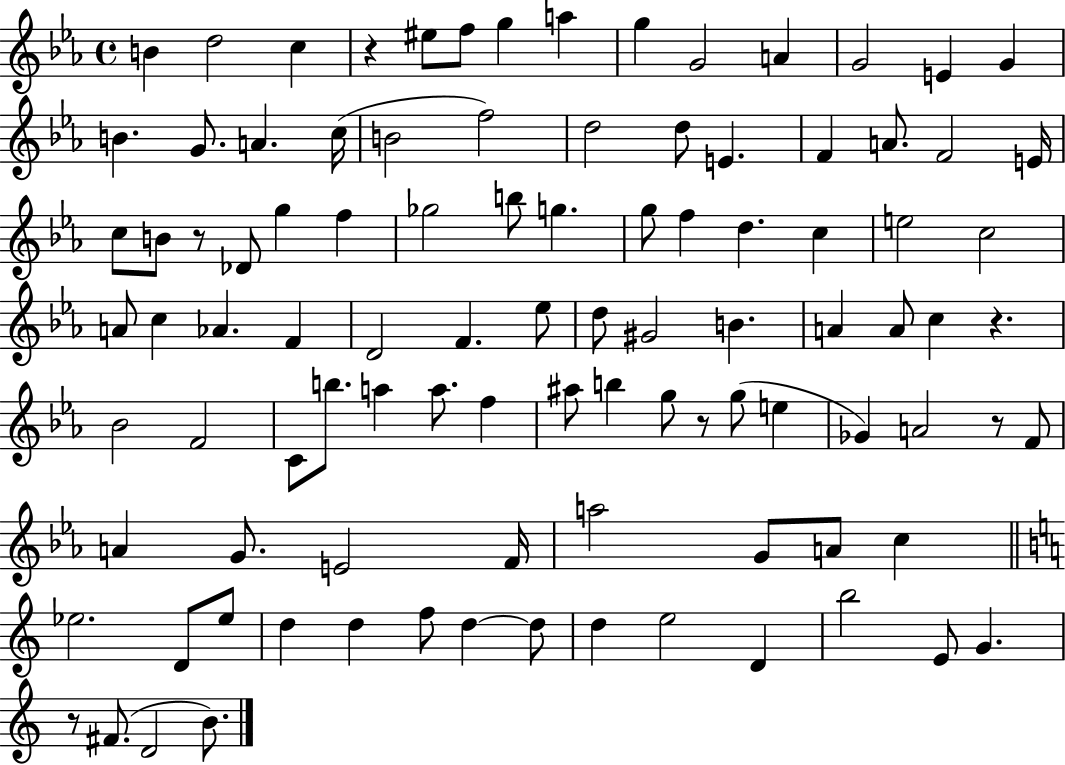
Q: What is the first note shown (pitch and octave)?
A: B4